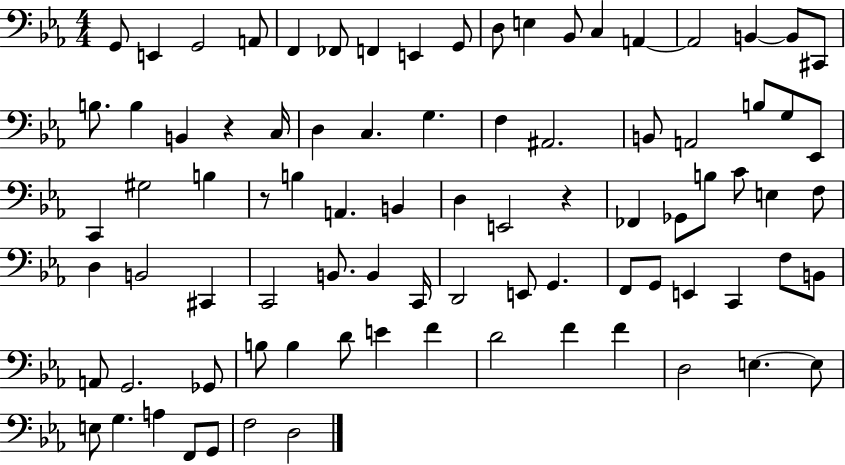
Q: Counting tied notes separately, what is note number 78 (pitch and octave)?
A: G3